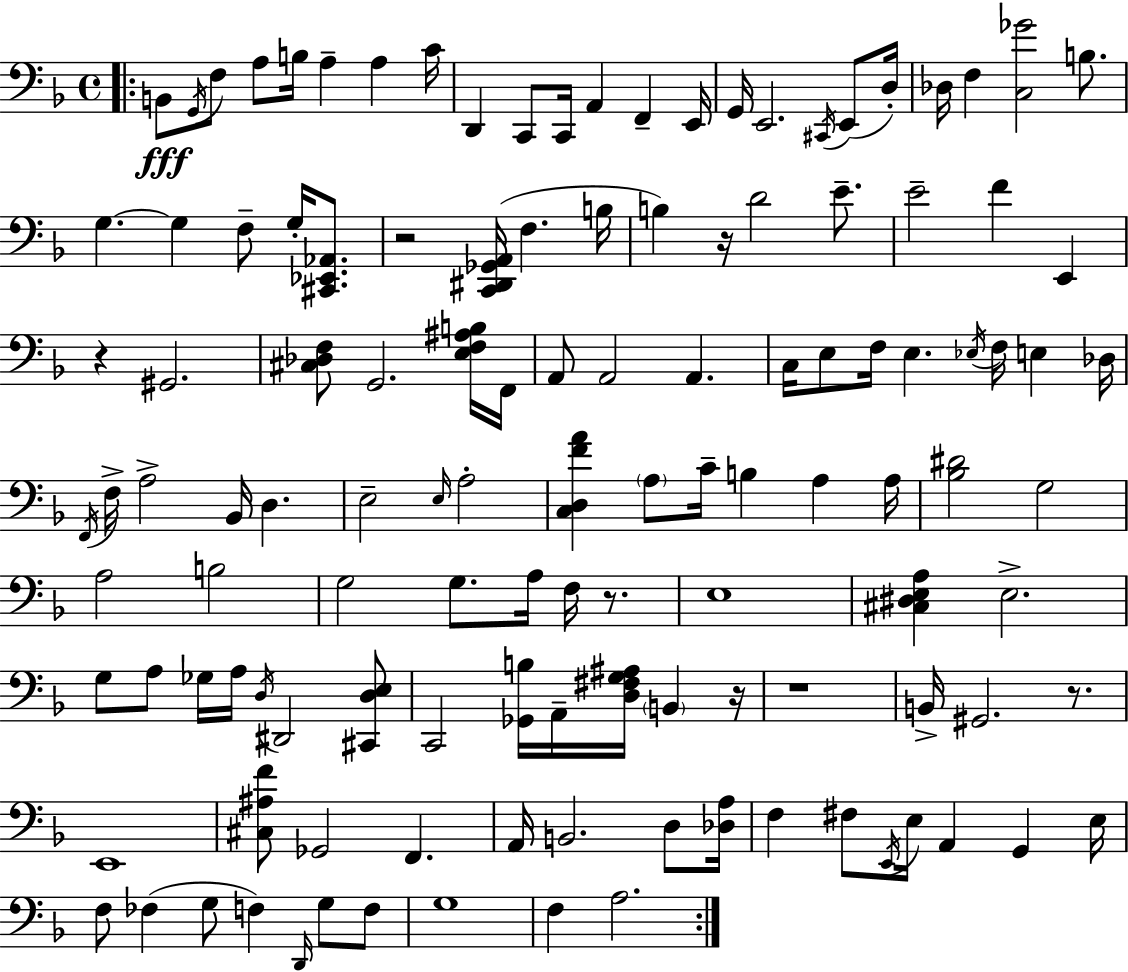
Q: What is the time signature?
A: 4/4